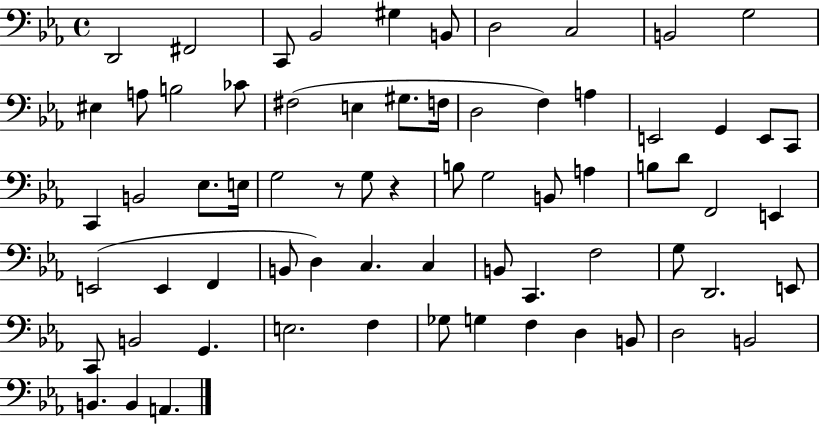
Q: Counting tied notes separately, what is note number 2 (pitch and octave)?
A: F#2